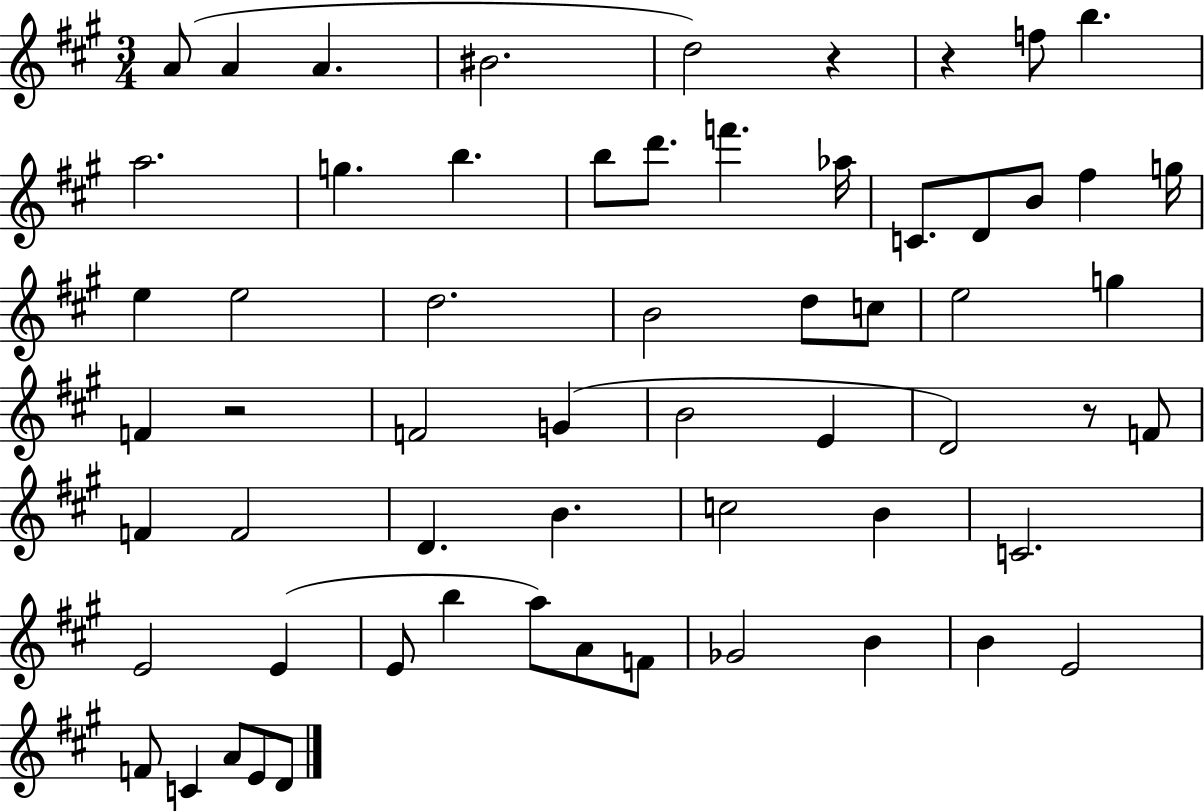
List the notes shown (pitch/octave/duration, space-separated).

A4/e A4/q A4/q. B#4/h. D5/h R/q R/q F5/e B5/q. A5/h. G5/q. B5/q. B5/e D6/e. F6/q. Ab5/s C4/e. D4/e B4/e F#5/q G5/s E5/q E5/h D5/h. B4/h D5/e C5/e E5/h G5/q F4/q R/h F4/h G4/q B4/h E4/q D4/h R/e F4/e F4/q F4/h D4/q. B4/q. C5/h B4/q C4/h. E4/h E4/q E4/e B5/q A5/e A4/e F4/e Gb4/h B4/q B4/q E4/h F4/e C4/q A4/e E4/e D4/e